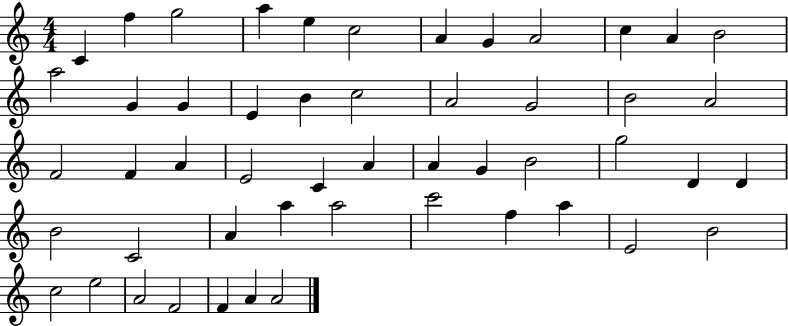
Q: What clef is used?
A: treble